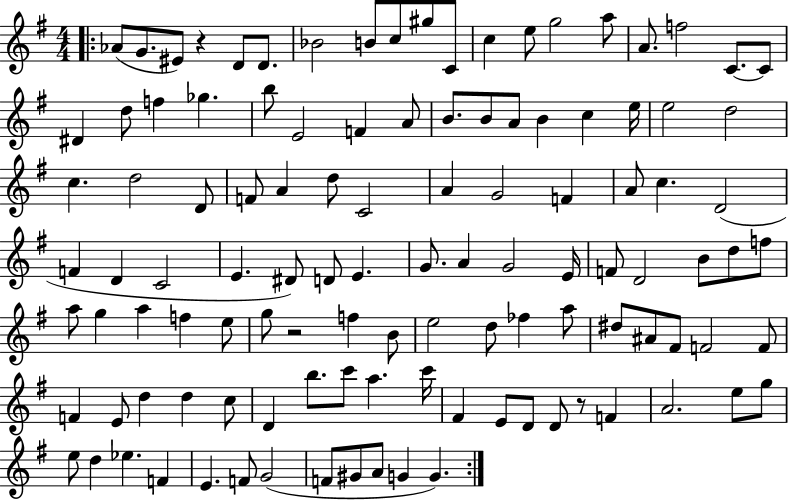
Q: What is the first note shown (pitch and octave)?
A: Ab4